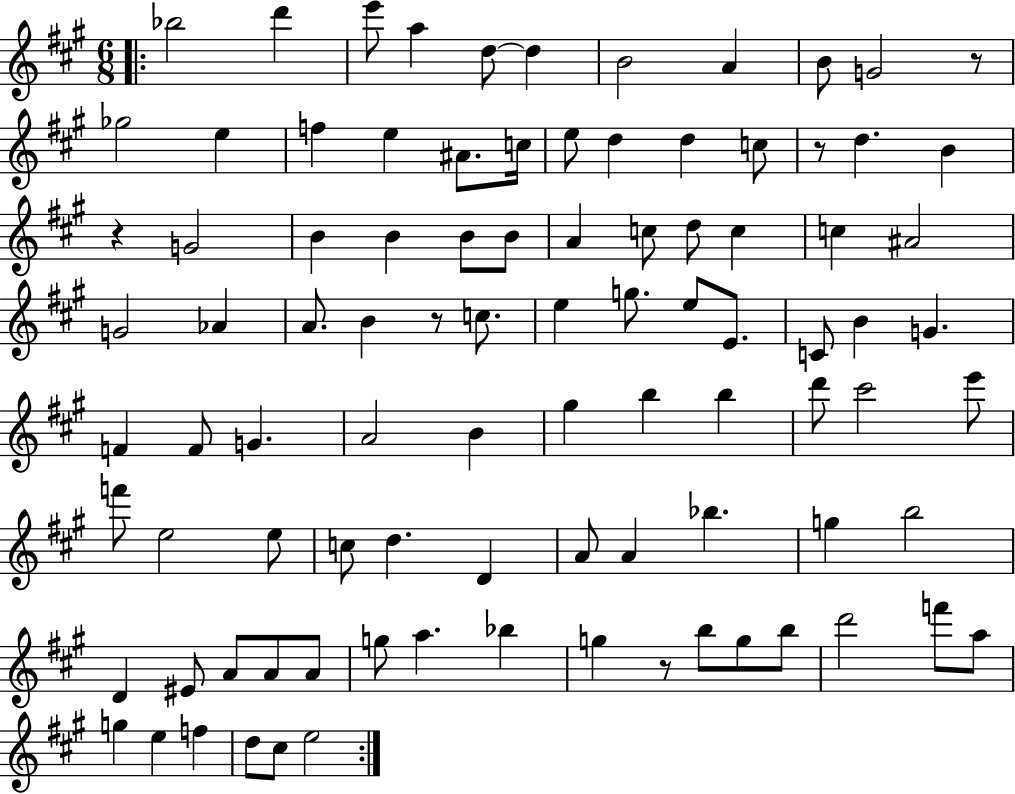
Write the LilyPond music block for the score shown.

{
  \clef treble
  \numericTimeSignature
  \time 6/8
  \key a \major
  \repeat volta 2 { \bar ".|:" bes''2 d'''4 | e'''8 a''4 d''8~ d''4 | b'2 a'4 | b'8 g'2 r8 | \break ges''2 e''4 | f''4 e''4 ais'8. c''16 | e''8 d''4 d''4 c''8 | r8 d''4. b'4 | \break r4 g'2 | b'4 b'4 b'8 b'8 | a'4 c''8 d''8 c''4 | c''4 ais'2 | \break g'2 aes'4 | a'8. b'4 r8 c''8. | e''4 g''8. e''8 e'8. | c'8 b'4 g'4. | \break f'4 f'8 g'4. | a'2 b'4 | gis''4 b''4 b''4 | d'''8 cis'''2 e'''8 | \break f'''8 e''2 e''8 | c''8 d''4. d'4 | a'8 a'4 bes''4. | g''4 b''2 | \break d'4 eis'8 a'8 a'8 a'8 | g''8 a''4. bes''4 | g''4 r8 b''8 g''8 b''8 | d'''2 f'''8 a''8 | \break g''4 e''4 f''4 | d''8 cis''8 e''2 | }
}